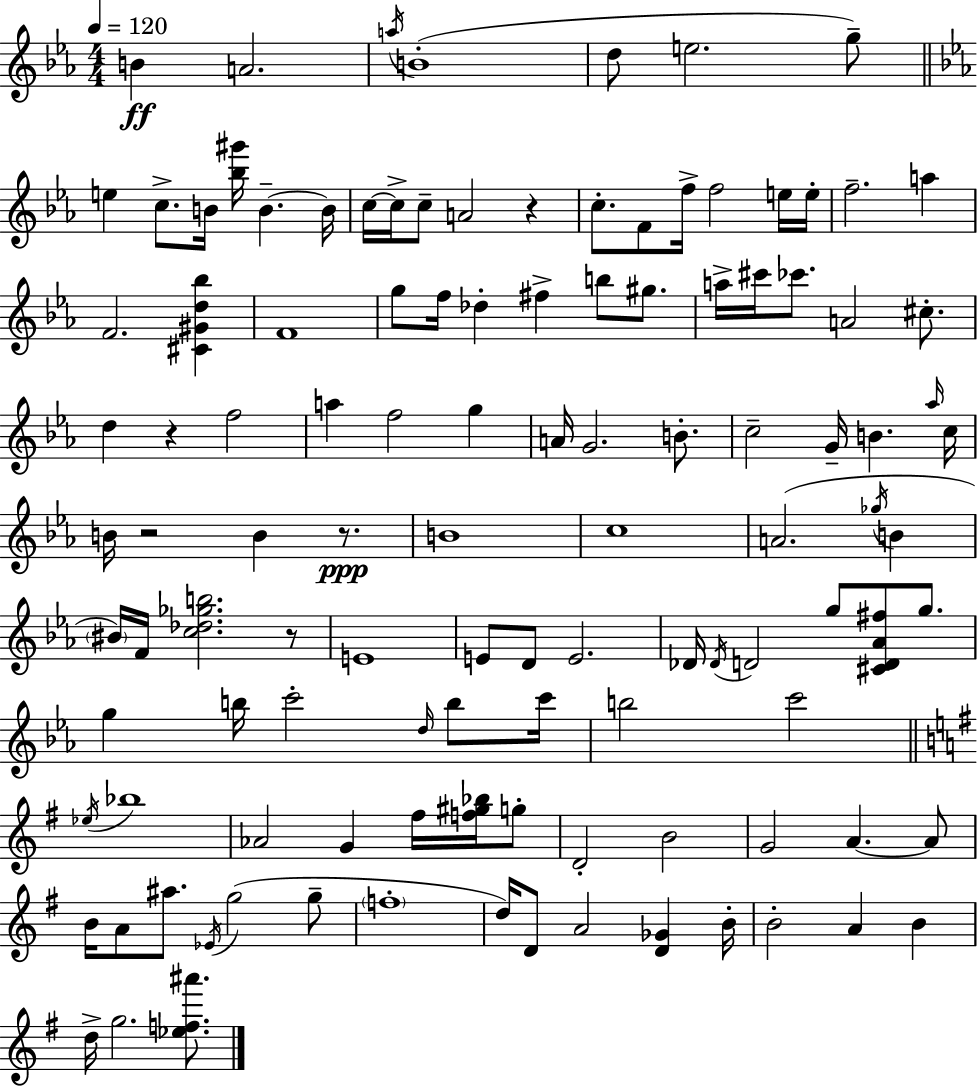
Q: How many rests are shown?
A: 5